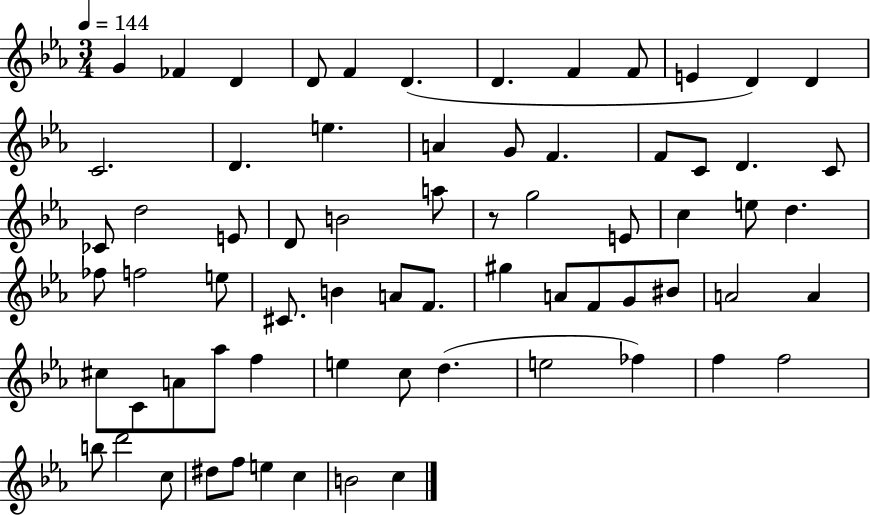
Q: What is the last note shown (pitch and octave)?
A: C5